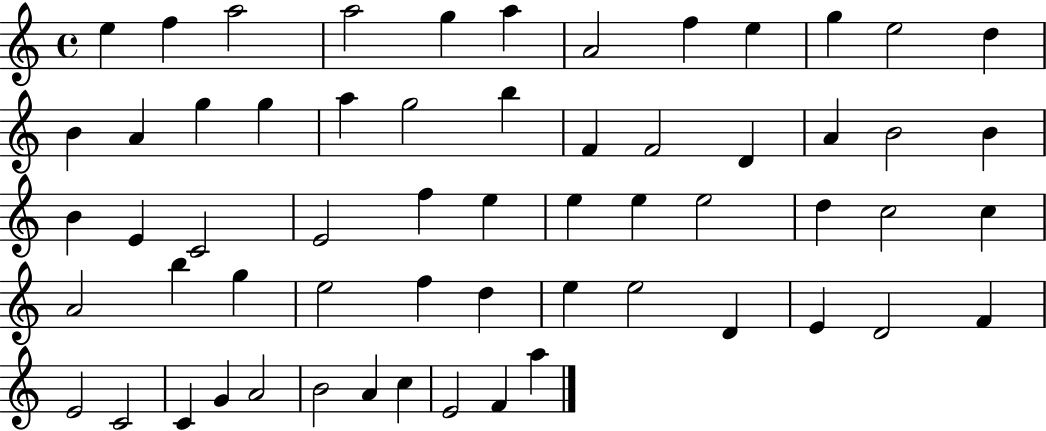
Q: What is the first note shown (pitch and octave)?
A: E5